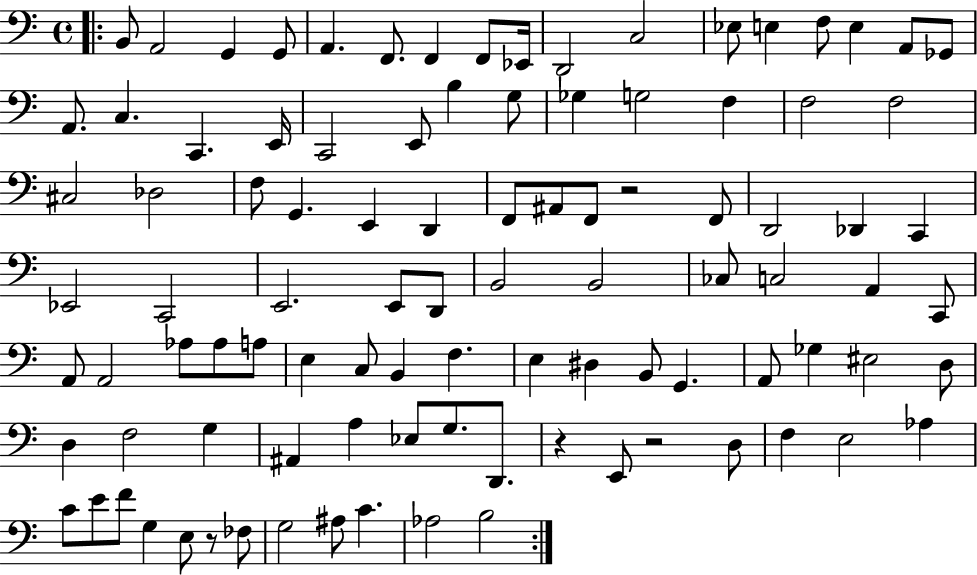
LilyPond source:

{
  \clef bass
  \time 4/4
  \defaultTimeSignature
  \key c \major
  \repeat volta 2 { \bar ".|:" b,8 a,2 g,4 g,8 | a,4. f,8. f,4 f,8 ees,16 | d,2 c2 | ees8 e4 f8 e4 a,8 ges,8 | \break a,8. c4. c,4. e,16 | c,2 e,8 b4 g8 | ges4 g2 f4 | f2 f2 | \break cis2 des2 | f8 g,4. e,4 d,4 | f,8 ais,8 f,8 r2 f,8 | d,2 des,4 c,4 | \break ees,2 c,2 | e,2. e,8 d,8 | b,2 b,2 | ces8 c2 a,4 c,8 | \break a,8 a,2 aes8 aes8 a8 | e4 c8 b,4 f4. | e4 dis4 b,8 g,4. | a,8 ges4 eis2 d8 | \break d4 f2 g4 | ais,4 a4 ees8 g8. d,8. | r4 e,8 r2 d8 | f4 e2 aes4 | \break c'8 e'8 f'8 g4 e8 r8 fes8 | g2 ais8 c'4. | aes2 b2 | }
}